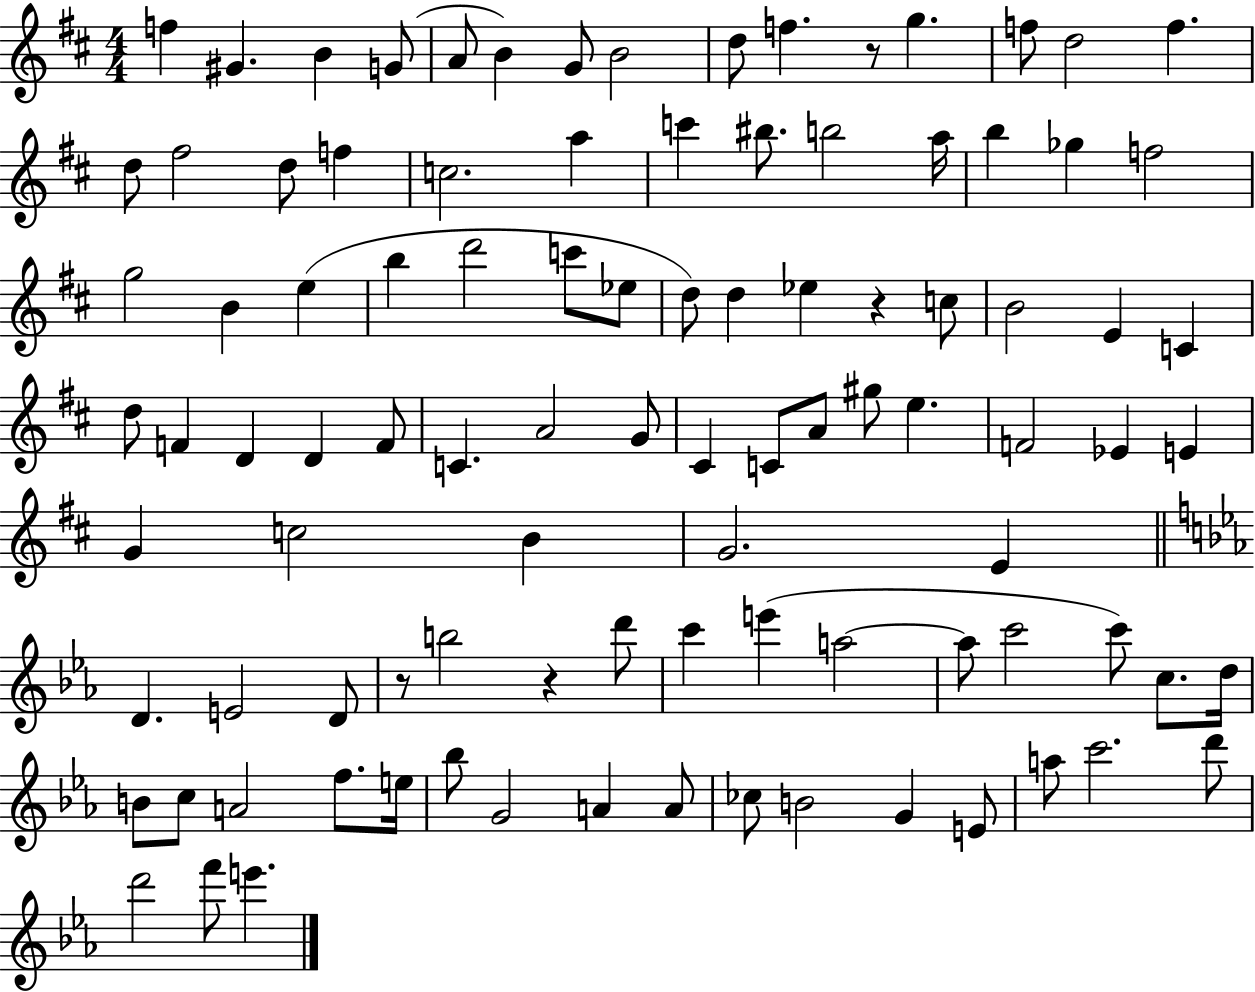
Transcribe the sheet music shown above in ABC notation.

X:1
T:
M:4/4
L:1/8
K:D
=f2 ^G3 B2 (=G | A B2) G B4 | d =f3 z g3 | =f d4 =f3 |
d f4 d =f2 | =c6 a2 | =c'2 ^b3/2 =b4 a/2 | b2 _g2 =f4 |
g4 B2 (e2 | b2 d'4 =c' _e | d) d2 _e2 z2 =c | B4 E2 =C2 |
d =F2 D2 D2 =F | =C3 A4 G | C2 =C A ^g e3 | =F4 _E2 =E2 |
G2 =c4 B2 | G6 E2 ||
K:Eb
D3 =E4 D | z =b4 z2 d' | c'2 (=e'2 =a4- | =a c'4 c') c3/2 d/2 |
=B c =A4 f3/2 =e/2 | b G4 =A2 =A | _c =B4 G2 =E | =a c'6 d' |
d'4 f' =e'3 |]